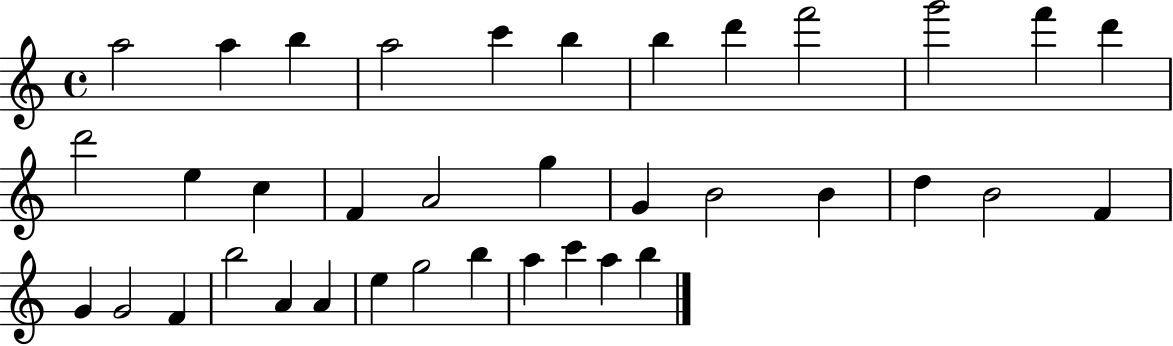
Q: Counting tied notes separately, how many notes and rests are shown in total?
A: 37